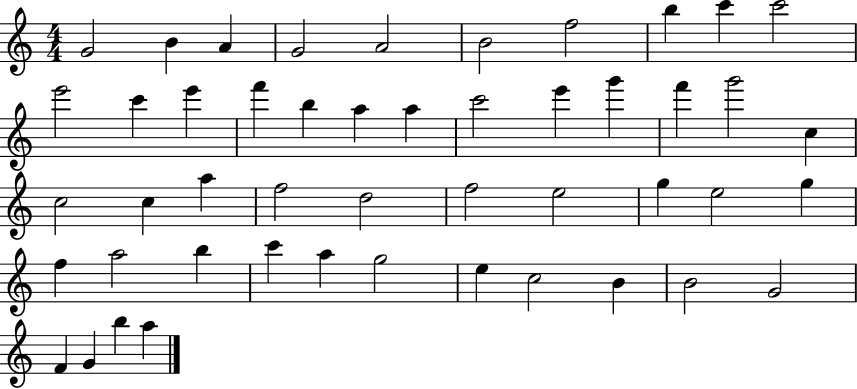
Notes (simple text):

G4/h B4/q A4/q G4/h A4/h B4/h F5/h B5/q C6/q C6/h E6/h C6/q E6/q F6/q B5/q A5/q A5/q C6/h E6/q G6/q F6/q G6/h C5/q C5/h C5/q A5/q F5/h D5/h F5/h E5/h G5/q E5/h G5/q F5/q A5/h B5/q C6/q A5/q G5/h E5/q C5/h B4/q B4/h G4/h F4/q G4/q B5/q A5/q